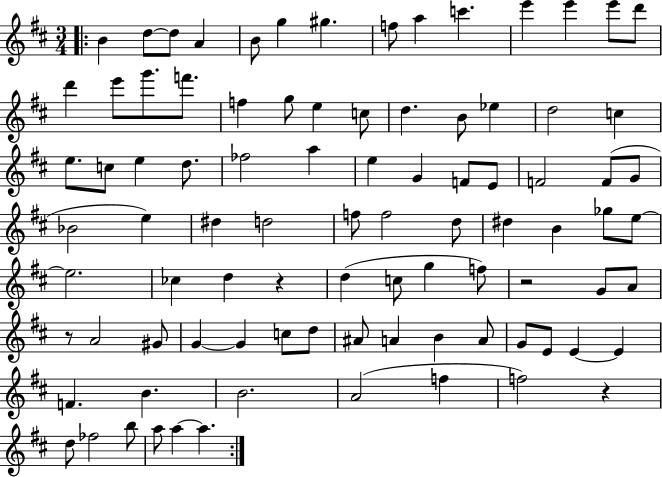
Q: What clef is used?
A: treble